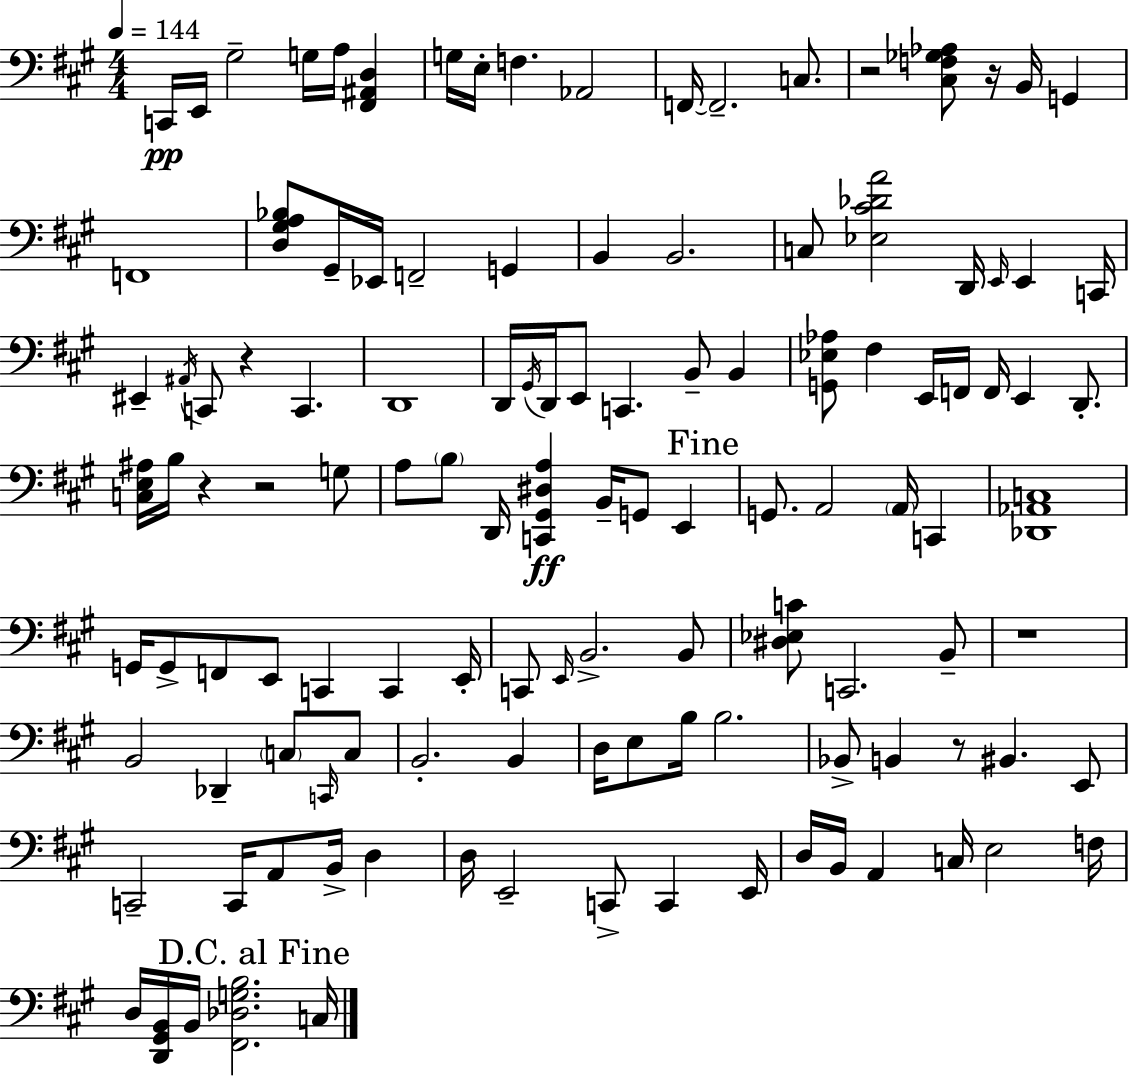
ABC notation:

X:1
T:
M:4/4
L:1/8
Q:1/4=144
K:A clef=bass
!pp!=C,,/2 E,,/2 !tenuto!G,4 =G,/2 A,/2 [F,,^A,,D,]2 | =G,/2 .E,/2 =F,3 _A,,4 | =F,,/2- !tenuto!=F,,6 =C,3/2 | z4 [C,=F,_G,_A,] z/2 B,,/2 =G,,2 |
=F,,8 | [D,G,A,_B,] !tenuto!G,,/2 _E,,/2 !tenuto!=F,,4 =G,,2 | B,,2 B,,6 | =C, [_E,^C_DA]4 =D,,/2 {=E,,/2} =E,,2 =C,,/2 |
!tenuto!^E,,2 {/^A,,/2} =C,, z2 =C,,3 | D,,8 | D,,/2 {/G,,/2} D,,/2 E,, =C,,3 !tenuto!B,, B,,2 | [=G,,_E,_A,] F,2 =E,,/2 =F,,/2 =F,,/2 =E,,2 .D,,3/2 |
[=C,E,^A,]/2 B,/2 z2 z4 =G, | A, B, D,,/2 !ff![=C,,G,,^D,A,]2 !tenuto!B,,/2 =G,, E,,2 "^Fine"| =G,,3/2 A,,4 A,,/2 =C,,2 | [_D,,_A,,=C,]8 |
=G,,/2 !accent!=G,, =F,, E,, =C,,2 =C,,2 .E,,/2 | =C,, {E,,/2} !accent!B,,6 B,, | [^D,_E,=C] =C,,6 !tenuto!B,, | z8 |
B,,4 !tenuto!_D,,2 =C, {=C,,/2} =C, | .B,,6 B,,2 | D,/2 E, B,/2 B,6 | !accent!_B,, =B,,2 z ^B,,3 E,, |
!tenuto!=C,,4 =C,,/2 A,, !accent!B,,/2 D,2 | D,/2 !tenuto!E,,4 !accent!=C,, =C,,2 E,,/2 | D,/2 B,,/2 A,,2 =C,/2 E,4 =F,/2 | D,/2 [D,,G,,B,,]/2 B,,/2 [F,,_D,=G,B,]6 =C,/2 "^D.C. al Fine"|]